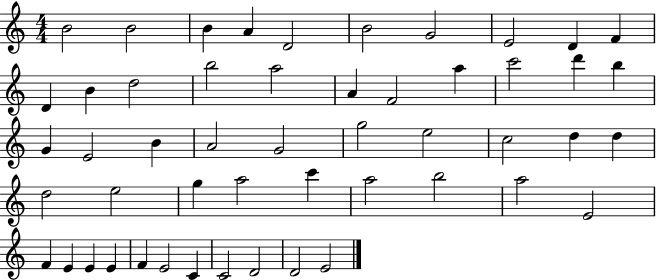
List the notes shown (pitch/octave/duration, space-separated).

B4/h B4/h B4/q A4/q D4/h B4/h G4/h E4/h D4/q F4/q D4/q B4/q D5/h B5/h A5/h A4/q F4/h A5/q C6/h D6/q B5/q G4/q E4/h B4/q A4/h G4/h G5/h E5/h C5/h D5/q D5/q D5/h E5/h G5/q A5/h C6/q A5/h B5/h A5/h E4/h F4/q E4/q E4/q E4/q F4/q E4/h C4/q C4/h D4/h D4/h E4/h